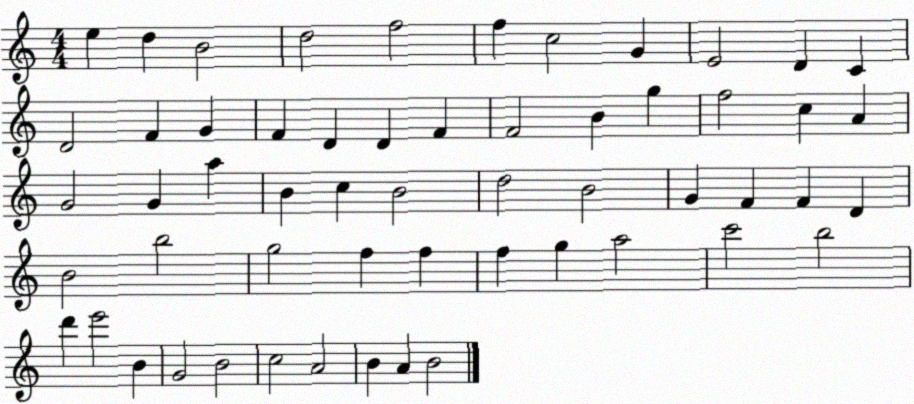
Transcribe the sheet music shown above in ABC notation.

X:1
T:
M:4/4
L:1/8
K:C
e2 d2 B4 | d4 f4 | f2 c4 G2 | E4 D2 C2 |
D4 F2 G2 | F2 D2 D2 F2 | F4 B2 g2 | f4 c2 A2 |
G4 G2 a2 | B2 c2 B4 | d4 B4 | G2 F2 F2 D2 |
B4 b4 | g4 f2 f2 | f2 g2 a4 | c'4 b4 |
d'2 e'4 B2 | G4 B4 | c4 A4 | B2 A2 B4 |]